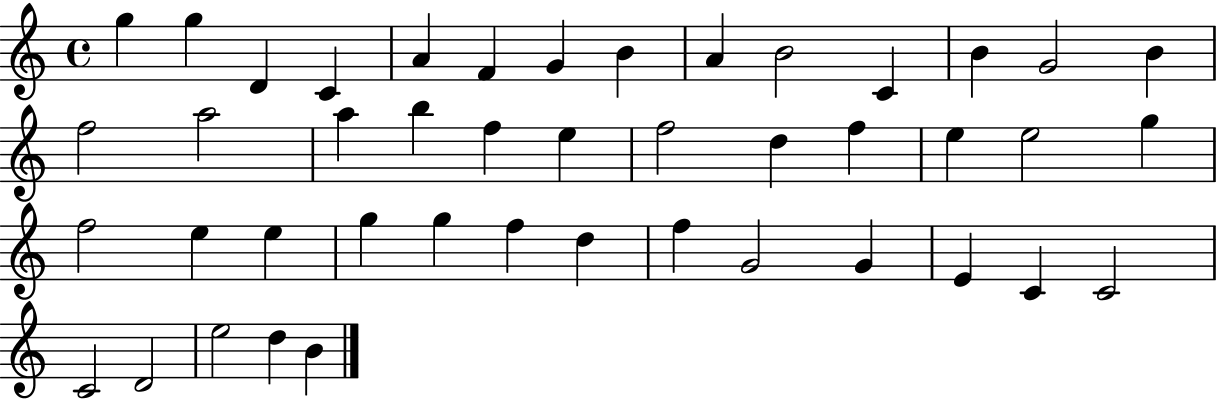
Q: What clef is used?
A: treble